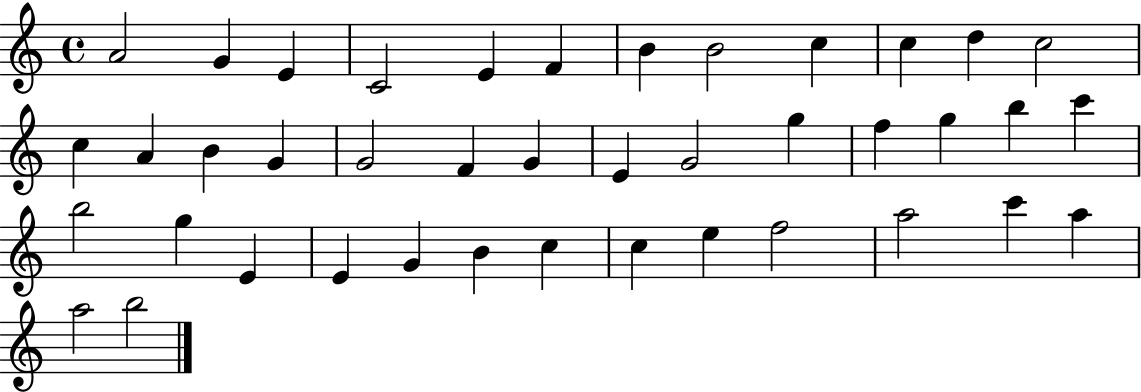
X:1
T:
M:C
L:1/8
K:C
A4 G2 E2 | C4 E2 F2 | B2 B4 c2 | c2 d2 c4 |
c2 A2 B2 G2 | G4 F2 G2 | E2 G4 g2 | f2 g2 b2 c'2 |
b4 g2 E2 | E2 G2 B2 c2 | c2 e2 f4 | a4 c'2 a2 |
a4 b4 |]